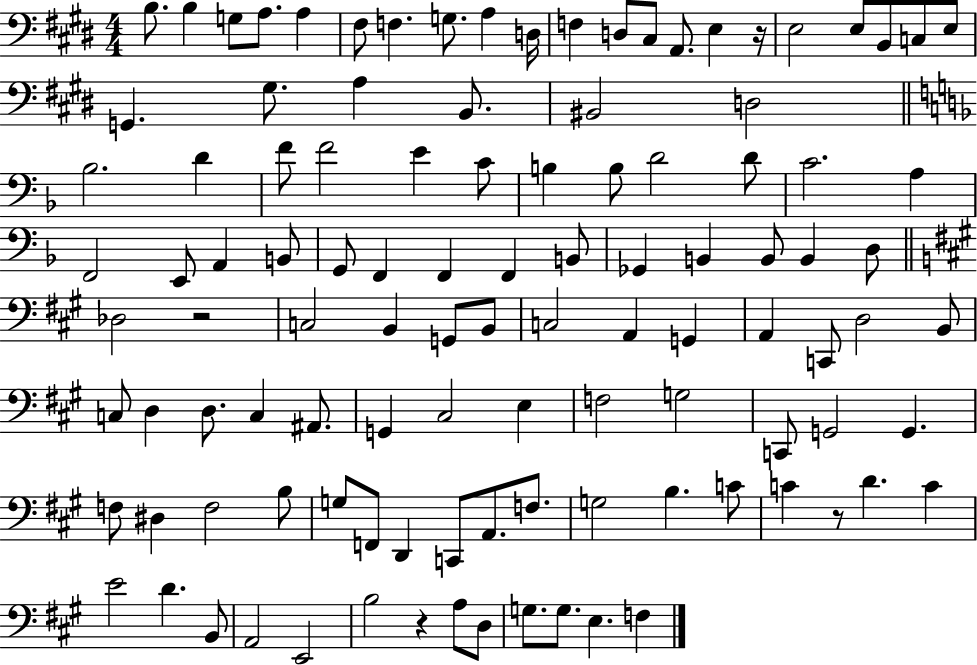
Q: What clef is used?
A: bass